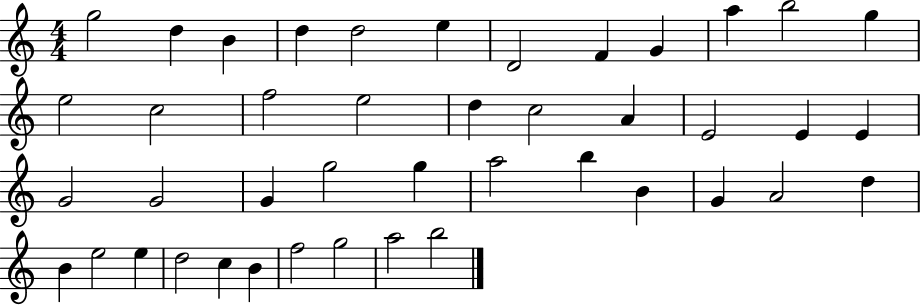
{
  \clef treble
  \numericTimeSignature
  \time 4/4
  \key c \major
  g''2 d''4 b'4 | d''4 d''2 e''4 | d'2 f'4 g'4 | a''4 b''2 g''4 | \break e''2 c''2 | f''2 e''2 | d''4 c''2 a'4 | e'2 e'4 e'4 | \break g'2 g'2 | g'4 g''2 g''4 | a''2 b''4 b'4 | g'4 a'2 d''4 | \break b'4 e''2 e''4 | d''2 c''4 b'4 | f''2 g''2 | a''2 b''2 | \break \bar "|."
}